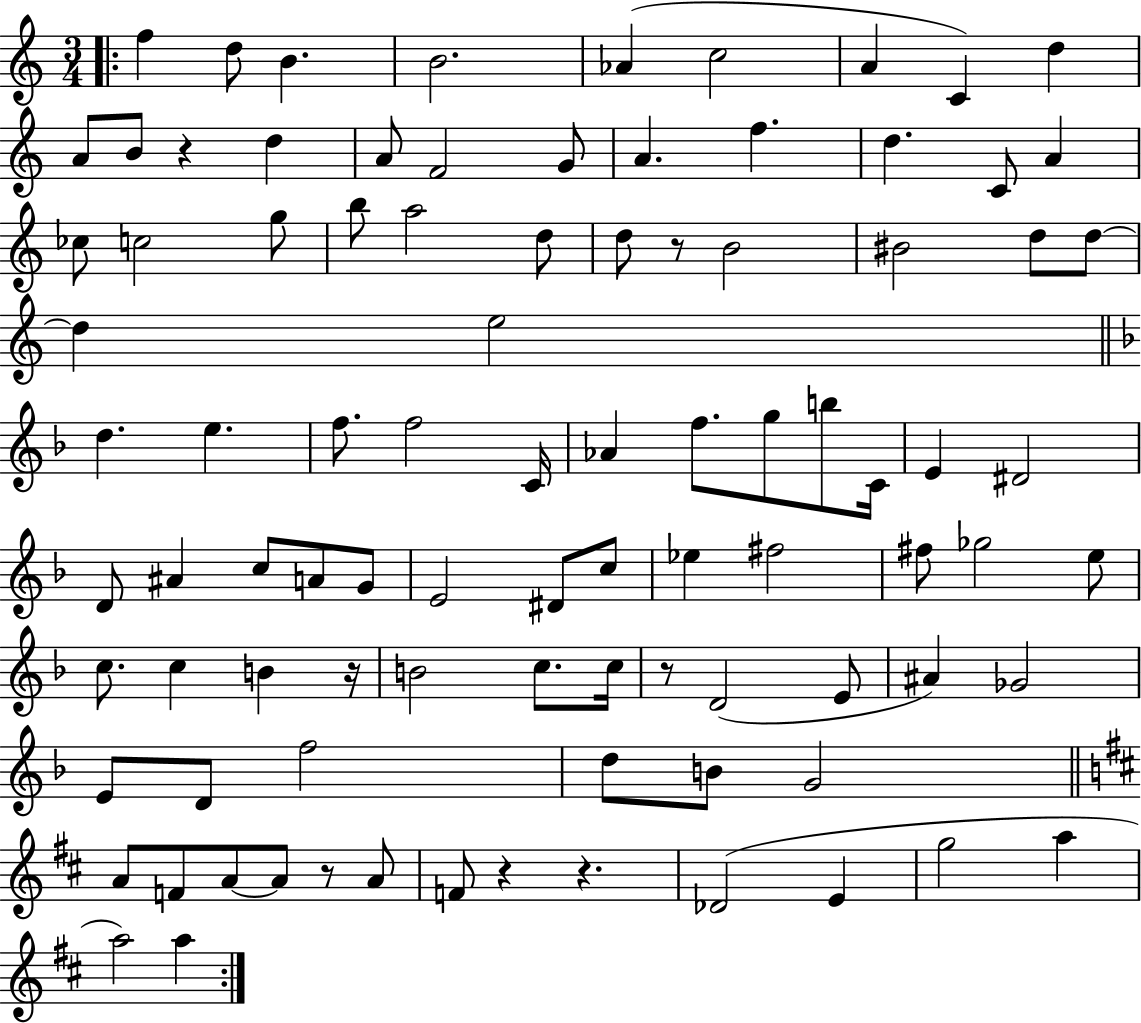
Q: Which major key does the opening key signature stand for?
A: C major